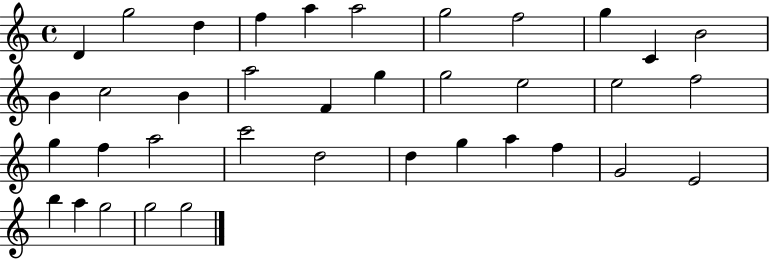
D4/q G5/h D5/q F5/q A5/q A5/h G5/h F5/h G5/q C4/q B4/h B4/q C5/h B4/q A5/h F4/q G5/q G5/h E5/h E5/h F5/h G5/q F5/q A5/h C6/h D5/h D5/q G5/q A5/q F5/q G4/h E4/h B5/q A5/q G5/h G5/h G5/h